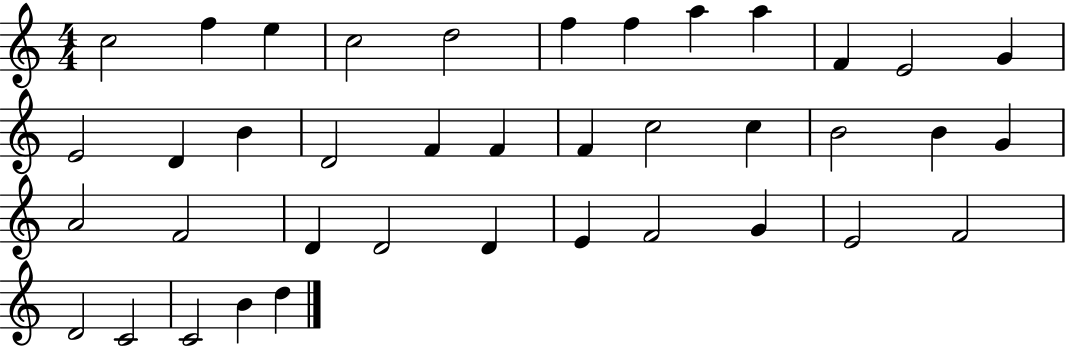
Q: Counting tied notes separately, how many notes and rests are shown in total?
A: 39